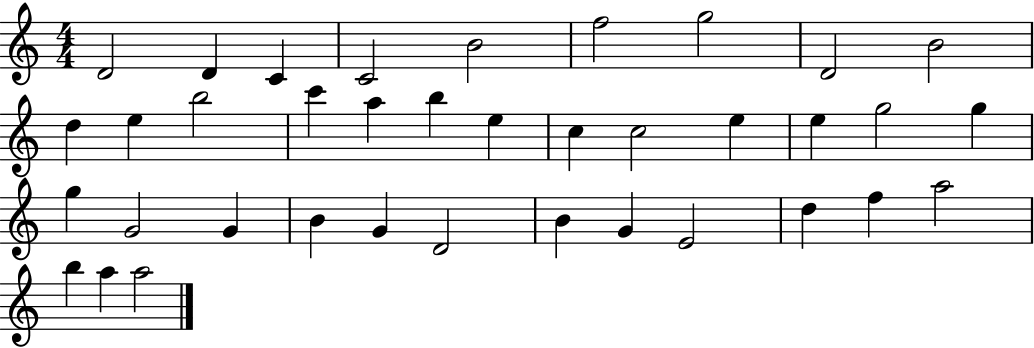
D4/h D4/q C4/q C4/h B4/h F5/h G5/h D4/h B4/h D5/q E5/q B5/h C6/q A5/q B5/q E5/q C5/q C5/h E5/q E5/q G5/h G5/q G5/q G4/h G4/q B4/q G4/q D4/h B4/q G4/q E4/h D5/q F5/q A5/h B5/q A5/q A5/h